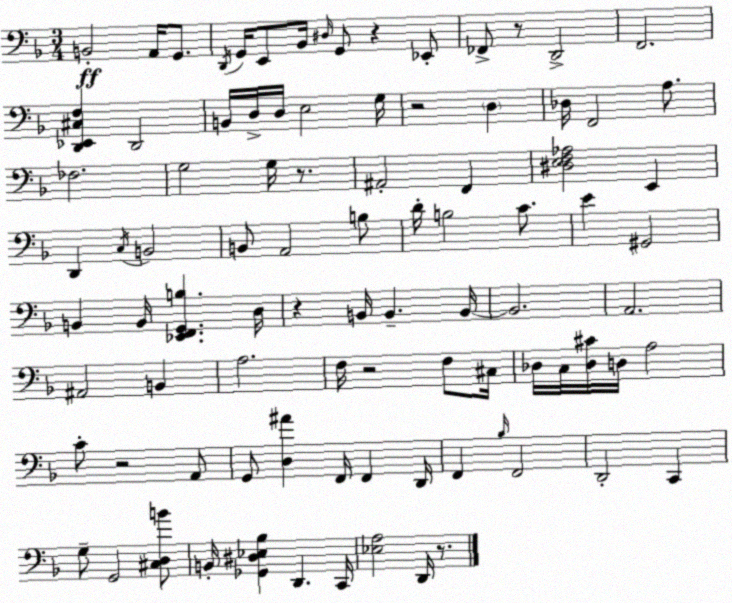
X:1
T:
M:3/4
L:1/8
K:F clef=bass
!ff!.=B,,4 A,,/2 G,,3/2 | {/D,,/2} G,,/2 E,, B,,/2 {^D,/2} G,, z2 ._E,, | !accent!_F,, z !accent!D,,4 | F,,6 |
[D,,_E,,^C,F,]2 D,,4 | =B,,/2 !accent!D,/2 D,/2 E,4 G,/2 | z4 D,2 | _D,/2 F,,4 A,3/2 |
_F,6 | G,4 G,/2 z3/2 | .^A,,4 F,,2 | [^D,E,F,_A,]4 E,,2 |
D,,2 {/C,/2} =B,,4 | =B,, A,,4 =B, | .D/2 =B,4 C3/2 | E2 ^G,,4 |
=B,,2 =B,,/2 [_E,,F,,G,,=B,]3 D,/2 | z2 =B,,/2 !tenuto!=B,,3 =B,,/2- | =B,,6 | A,,6 |
^A,,4 =B,,2 | A,6 | F,/2 z4 F, ^C,/2 | _D,/2 C,/2 [_D,^C]/2 =D,/2 A,4 |
.C z4 A,, | G,, [D,^A]2 F,,/2 F,,2 D,,/2 | F,,2 {B,/2} F,,4 | .D,,4 C,,2 |
!tenuto!G, G,,4 [^C,D,=B] | .=B,,/2 [_G,,^D,_E,_B,]2 =D,,3 C,,/2 | [_E,A,]4 D,,/2 z3/2 |]